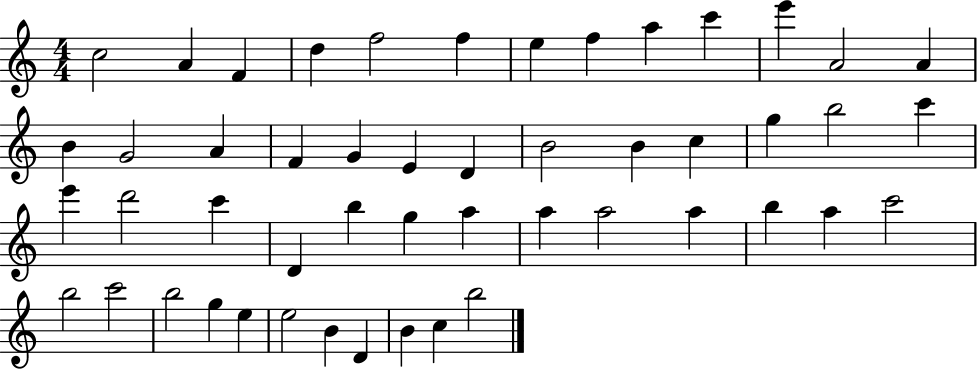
C5/h A4/q F4/q D5/q F5/h F5/q E5/q F5/q A5/q C6/q E6/q A4/h A4/q B4/q G4/h A4/q F4/q G4/q E4/q D4/q B4/h B4/q C5/q G5/q B5/h C6/q E6/q D6/h C6/q D4/q B5/q G5/q A5/q A5/q A5/h A5/q B5/q A5/q C6/h B5/h C6/h B5/h G5/q E5/q E5/h B4/q D4/q B4/q C5/q B5/h